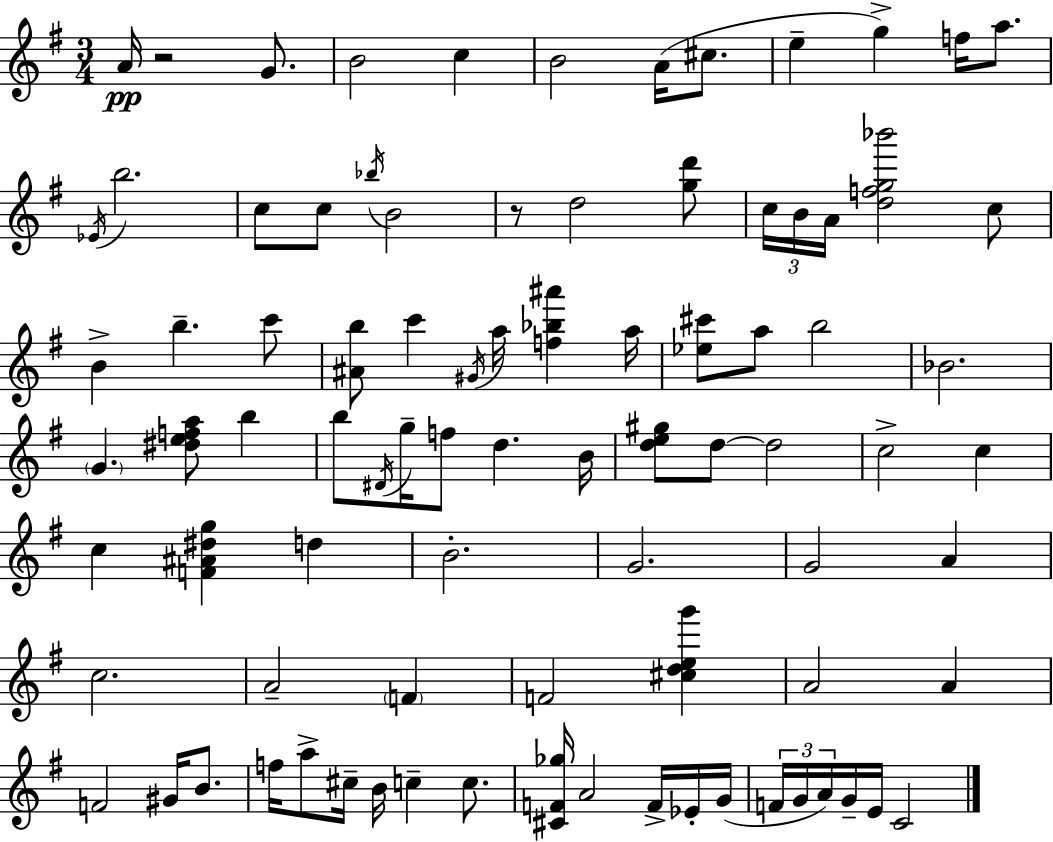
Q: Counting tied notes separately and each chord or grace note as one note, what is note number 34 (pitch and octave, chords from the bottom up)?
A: [Eb5,C#6]